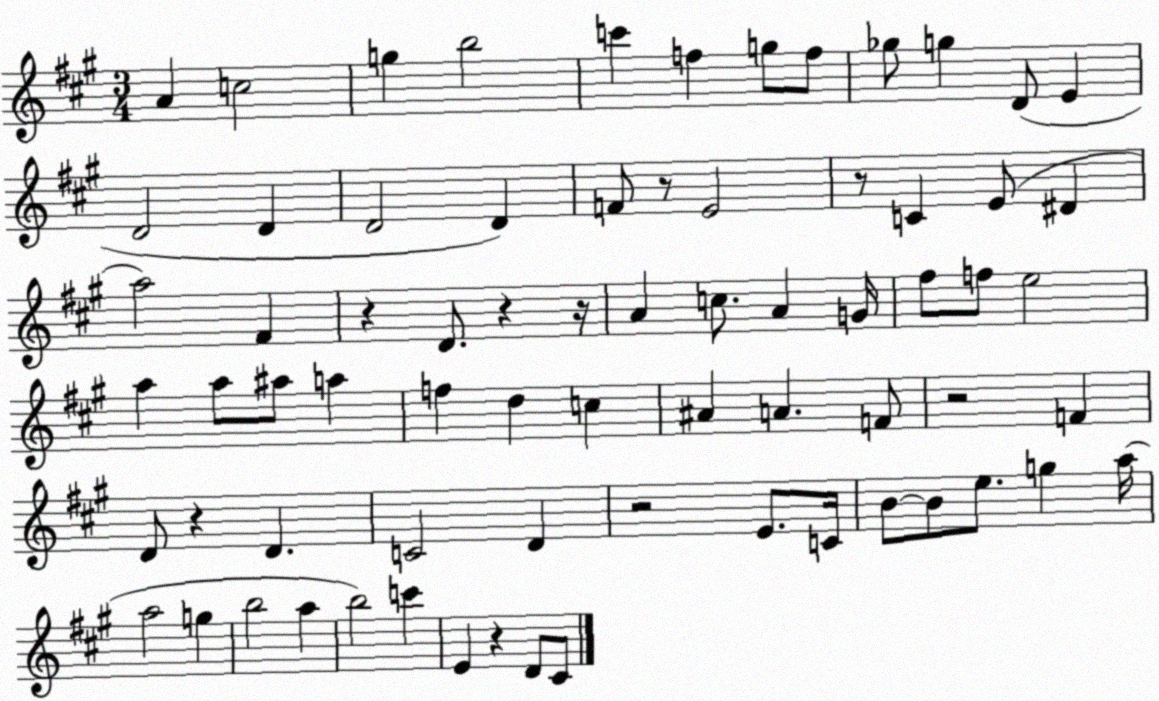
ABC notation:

X:1
T:
M:3/4
L:1/8
K:A
A2 =c4 | =g2 b4 | =c'2 =f2 =g =f | _g =g2 (D E2 |
D4 D2 | D4 D2) | =F z E4 | z =C2 (E ^D2 |
a4) F2 | z2 D3/2 z2 z/2 | A2 =c3/2 A2 =G/2 | f =f e4 |
a2 a ^a =a2 | =f2 d2 =c2 | ^A2 =A3 =F | z4 =F2 |
D z2 D3 | =C4 D2 | z4 E3/2 =C/2 | B- B e3/2 =g2 (a/2 |
a4 =g2 | b4 a2 | b4) =c'2 | E2 z2 D C |]